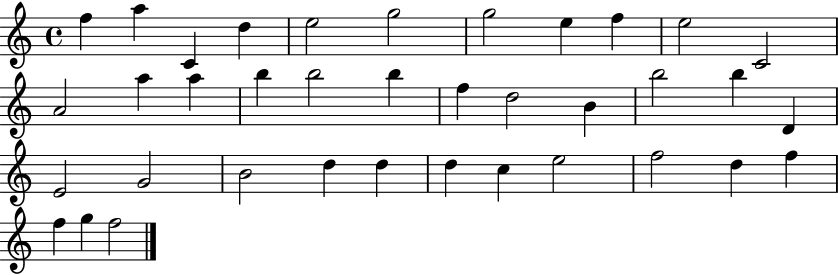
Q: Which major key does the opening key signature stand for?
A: C major